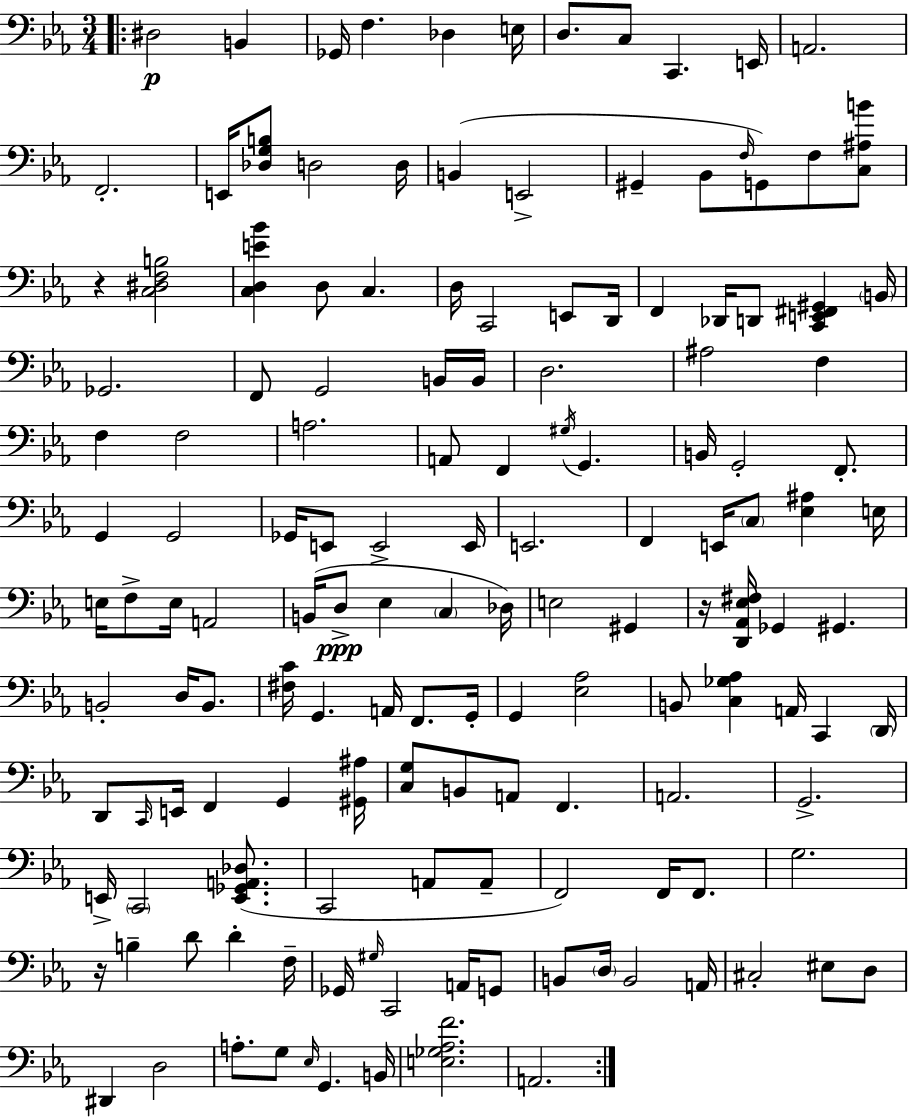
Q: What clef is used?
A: bass